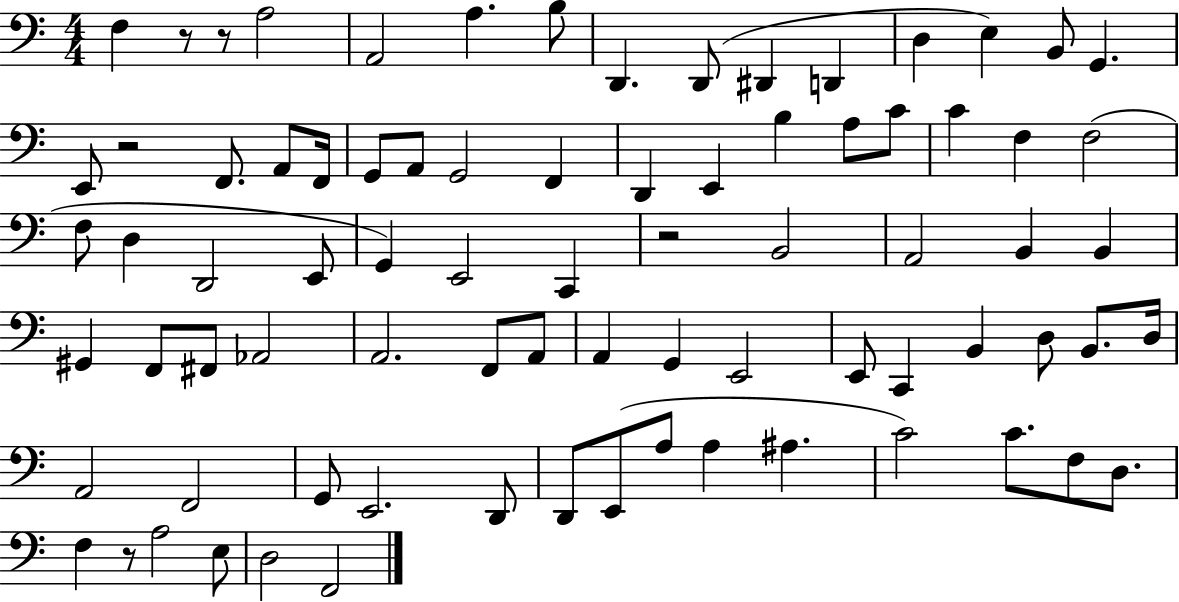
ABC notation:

X:1
T:
M:4/4
L:1/8
K:C clef=bass
F,2 z z A,4 | A,,4 A,3 B, | D,,3 (D,, ^D,,2 =D,,2 | D,2 E,2) B,, G,,3 |
E,, z4 F,,3/2 A,, F,,/2 | G,, A,, G,,4 F,,2 | D,,2 E,,2 B,2 A, C | C2 F,2 (F,4 |
F, D,2 D,,4 E,, | G,,2) E,,4 C,,2 | z4 B,,4 | A,,4 B,,2 B,,2 |
^G,,2 F,, ^F,, _A,,4 | A,,6 F,, A,, | A,,2 G,,2 E,,4 | E,, C,,2 B,,2 D, B,,3/2 D,/2 |
A,,4 F,,4 | G,, E,,6 D,, | D,, (E,, A, A,2 ^A,3 | C4) C3/2 F, D,3/2 |
F,2 z A,4 E, | D,4 F,,4 |]